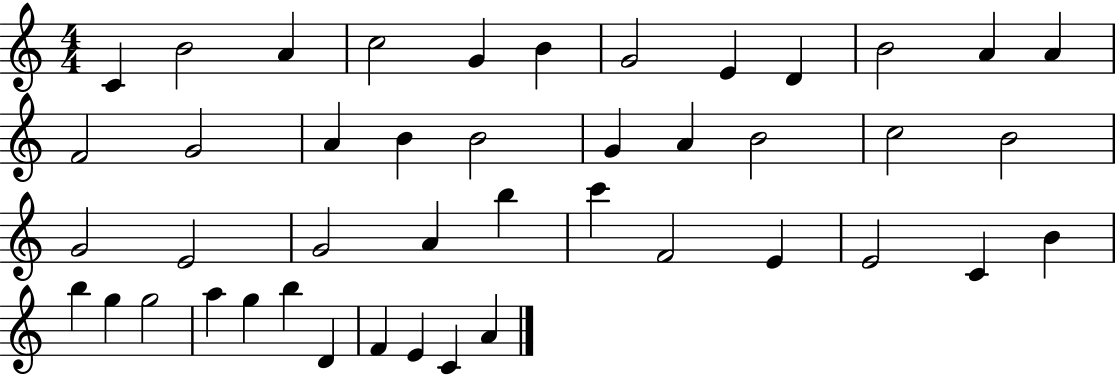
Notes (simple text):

C4/q B4/h A4/q C5/h G4/q B4/q G4/h E4/q D4/q B4/h A4/q A4/q F4/h G4/h A4/q B4/q B4/h G4/q A4/q B4/h C5/h B4/h G4/h E4/h G4/h A4/q B5/q C6/q F4/h E4/q E4/h C4/q B4/q B5/q G5/q G5/h A5/q G5/q B5/q D4/q F4/q E4/q C4/q A4/q